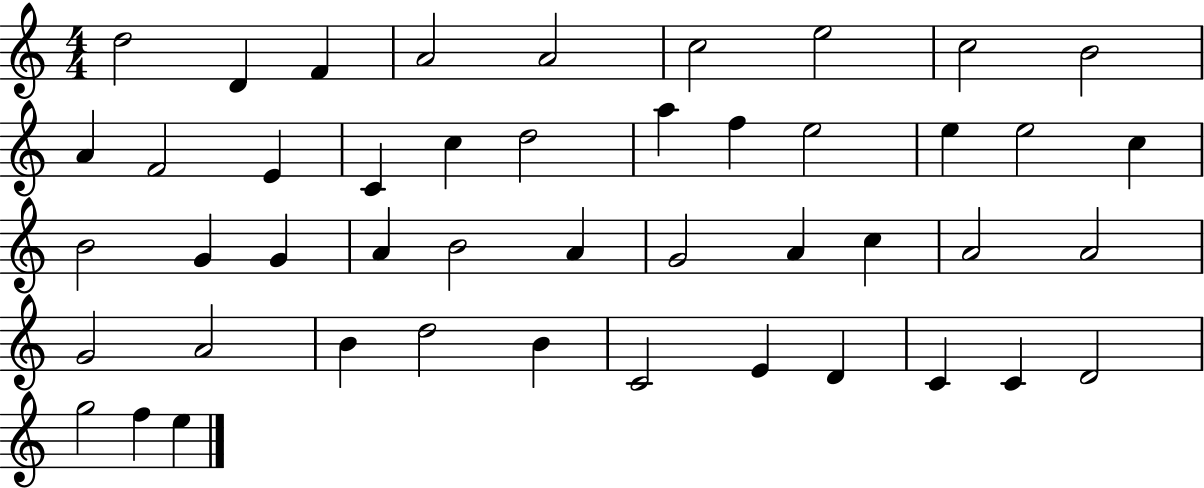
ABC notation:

X:1
T:
M:4/4
L:1/8
K:C
d4 D2 F2 | A4 A4 | c4 e4 | c4 B4 |
A2 F4 E2 | C2 c2 d4 | a2 f2 e4 | e2 e4 c2 |
B4 G2 G2 | A2 B4 A2 | G4 A2 c2 | A4 A4 |
G4 A4 | B2 d4 B2 | C4 E2 D2 | C2 C2 D4 |
g4 f2 e2 |]